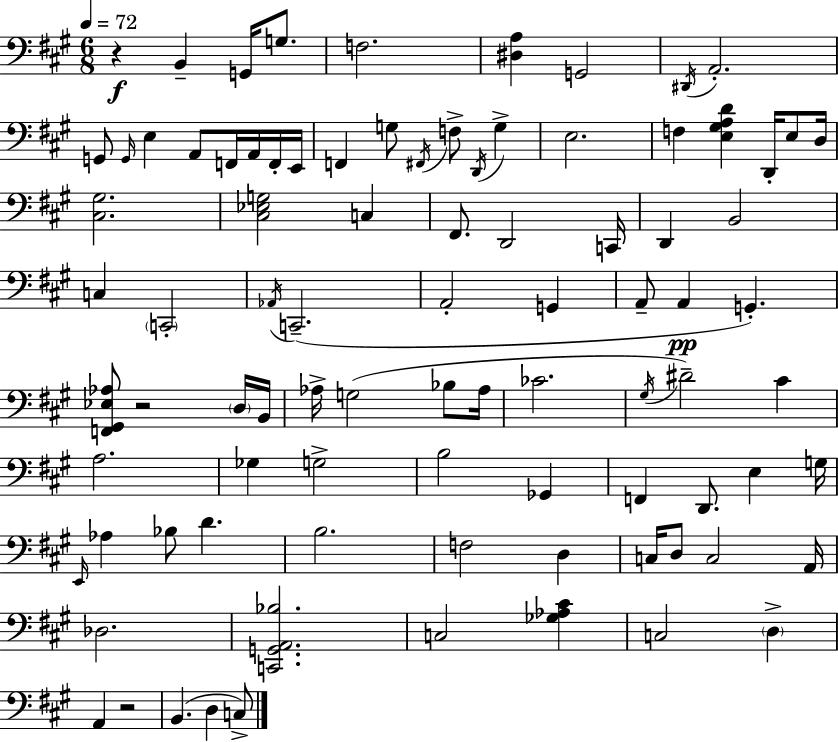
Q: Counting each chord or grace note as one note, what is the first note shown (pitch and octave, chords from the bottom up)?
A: B2